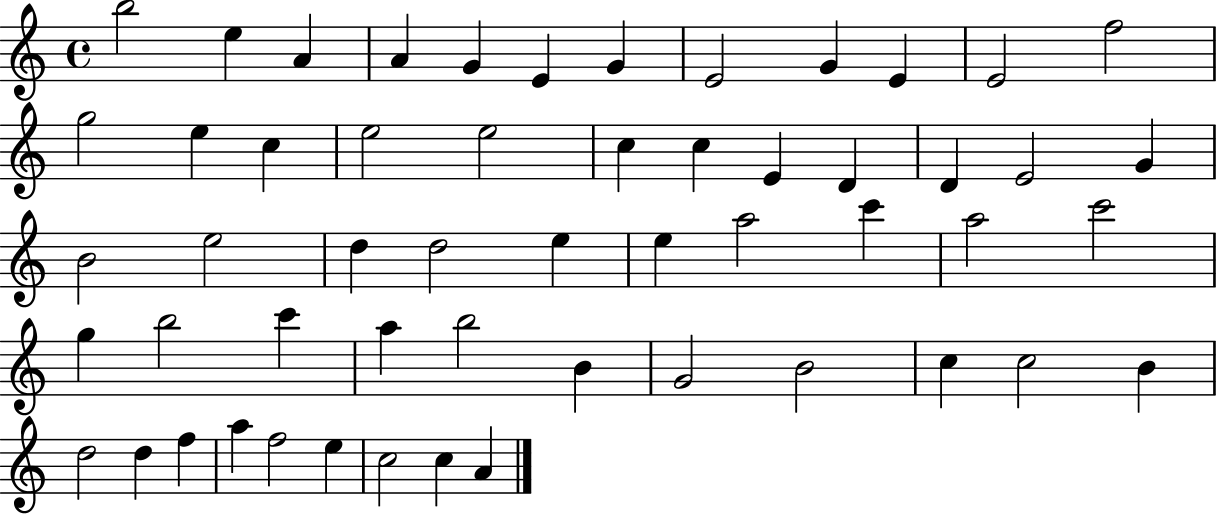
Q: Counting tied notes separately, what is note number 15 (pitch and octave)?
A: C5